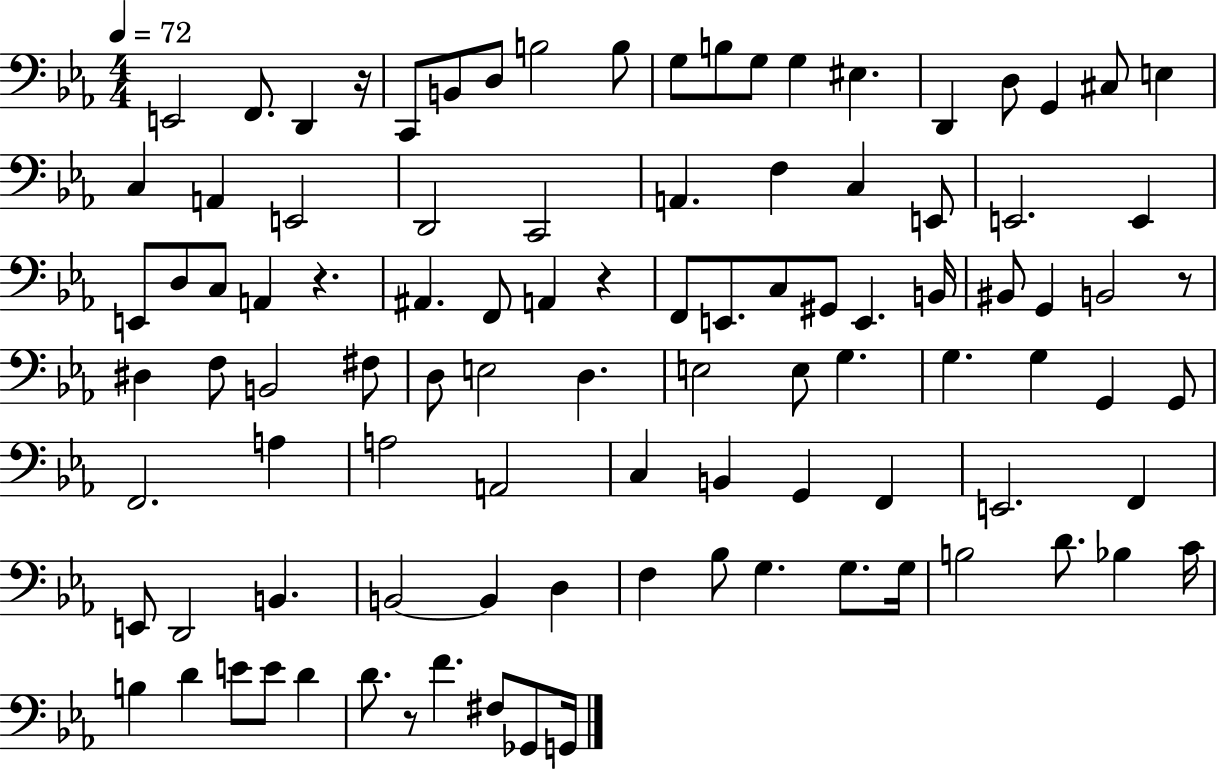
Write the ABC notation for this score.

X:1
T:
M:4/4
L:1/8
Q:1/4=72
K:Eb clef=bass
=E,,4 F,,3/2 D,,2 z/2 | C,, =B,, D, =B,4 =B, | G, =B, G, G,2 ^E,3 | D,,2 D, G,,2 ^C, =E,2 |
C,2 =A,,2 =E,,4 | D,,4 C,,4 | =A,,3 F,2 C,2 =E,, | =E,,6 =E,,2 |
=E,, D, C, =A,,2 z3 | ^A,,3 F,, =A,,2 z2 | F,, =E,,3/2 C, ^G,, =E,,3 =B,,/2 | ^B,, G,,2 =B,,4 z |
^D,2 F, =B,,4 ^F, | D, =E,4 D,3 | =E,4 =E, G,3 | G,3 G,2 G,,2 G,, |
F,,6 =A,2 | =A,4 =A,,4 | C,2 =B,,2 G,,2 F,,2 | =E,,6 F,,2 |
=E,, D,,4 =B,,3 | =B,,4- =B,,2 D,2 | F,2 B, G,3 G,3/2 G,/2 | =B,4 D3/2 _B,2 C/2 |
=B,2 D2 =E =E D2 | D3/2 z F3 ^F, _G,, =G,,/2 |]